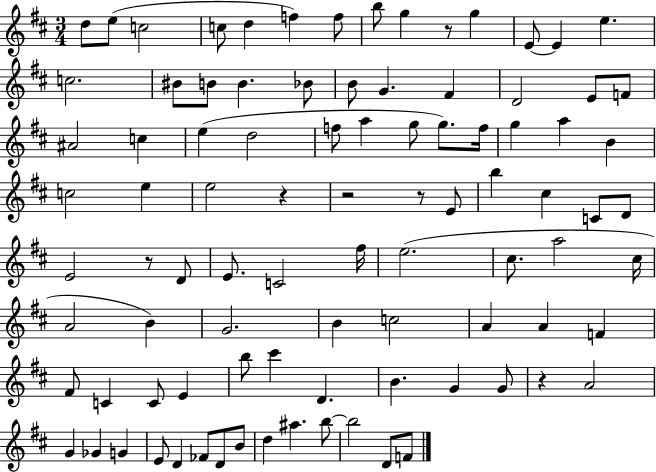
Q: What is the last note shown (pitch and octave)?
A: F4